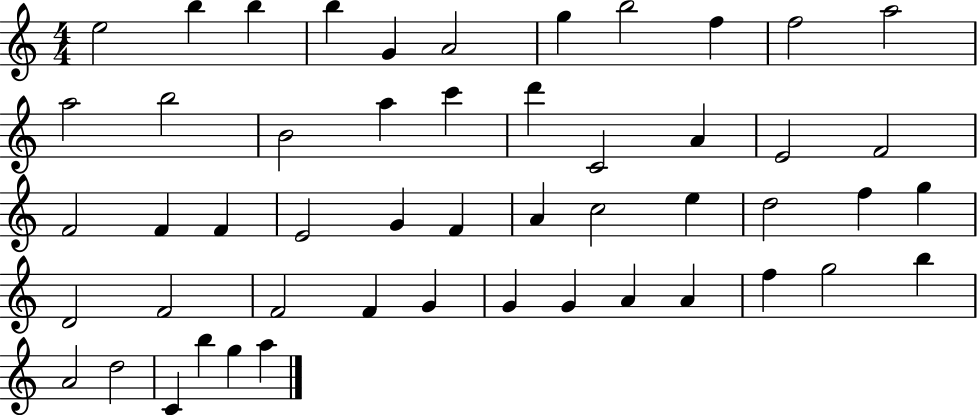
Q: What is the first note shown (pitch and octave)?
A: E5